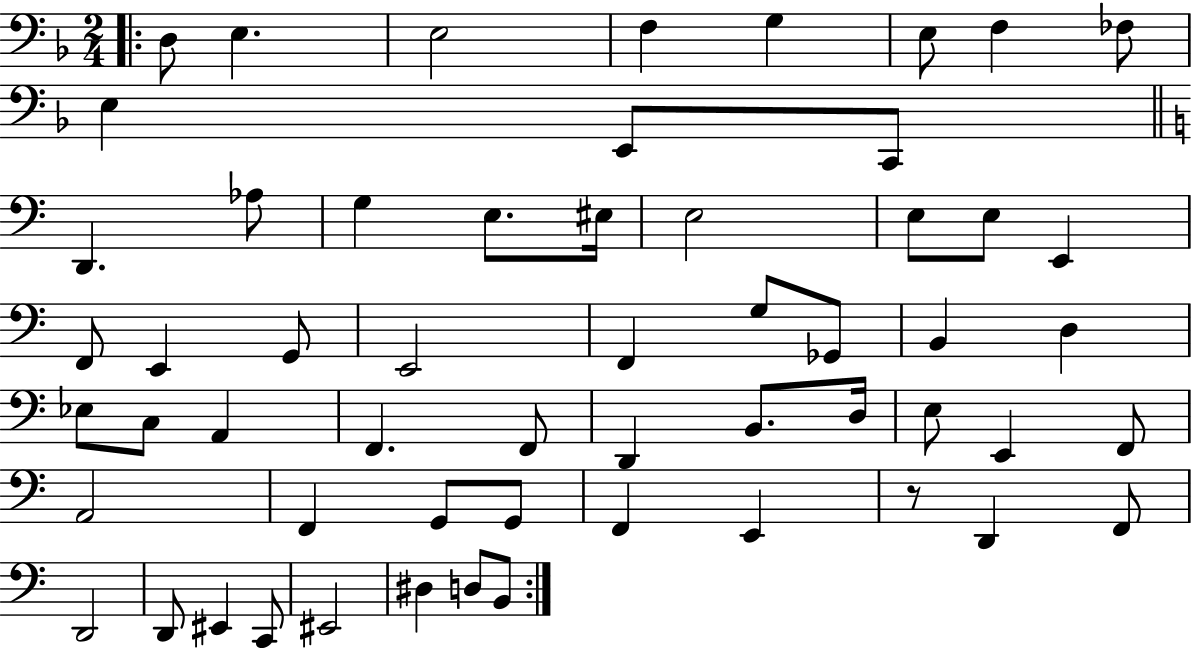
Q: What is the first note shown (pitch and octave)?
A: D3